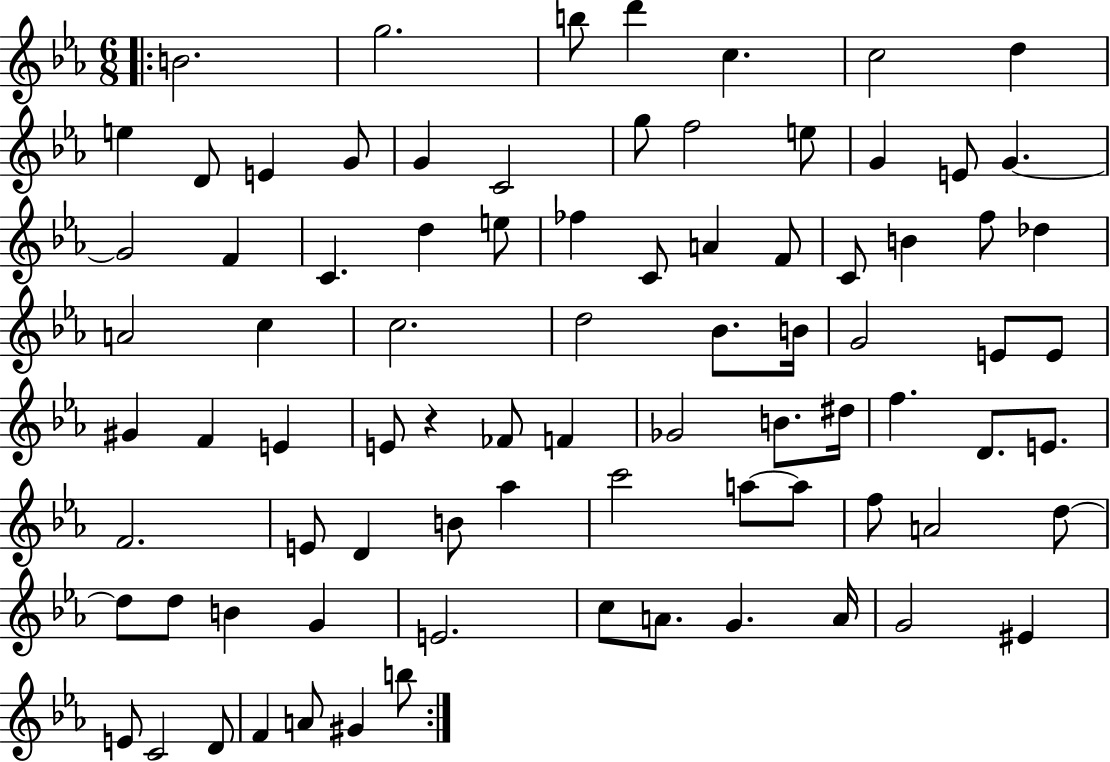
B4/h. G5/h. B5/e D6/q C5/q. C5/h D5/q E5/q D4/e E4/q G4/e G4/q C4/h G5/e F5/h E5/e G4/q E4/e G4/q. G4/h F4/q C4/q. D5/q E5/e Fb5/q C4/e A4/q F4/e C4/e B4/q F5/e Db5/q A4/h C5/q C5/h. D5/h Bb4/e. B4/s G4/h E4/e E4/e G#4/q F4/q E4/q E4/e R/q Fb4/e F4/q Gb4/h B4/e. D#5/s F5/q. D4/e. E4/e. F4/h. E4/e D4/q B4/e Ab5/q C6/h A5/e A5/e F5/e A4/h D5/e D5/e D5/e B4/q G4/q E4/h. C5/e A4/e. G4/q. A4/s G4/h E#4/q E4/e C4/h D4/e F4/q A4/e G#4/q B5/e